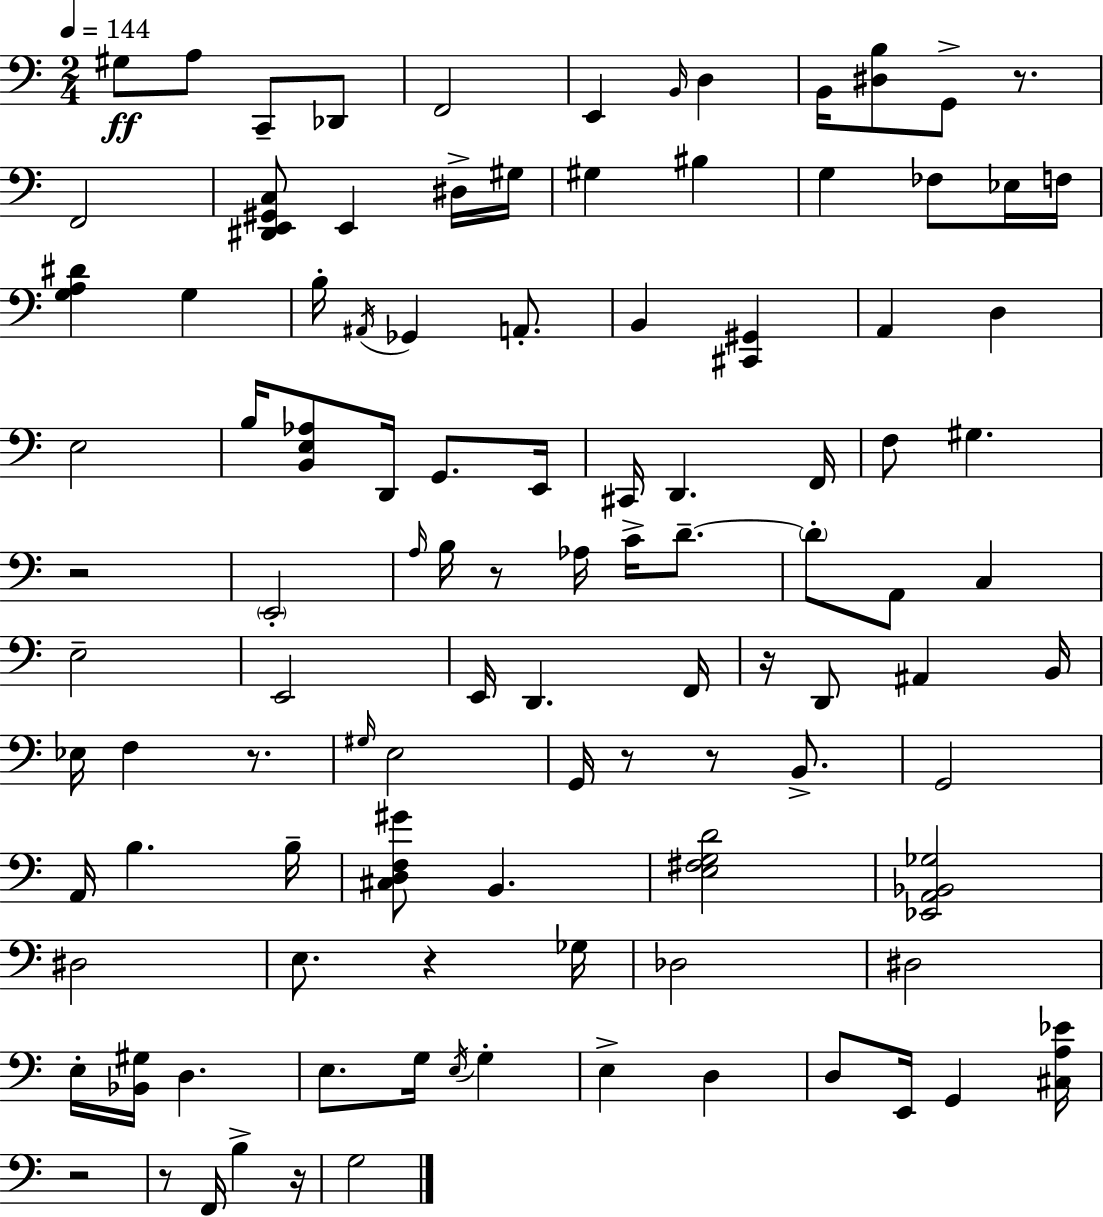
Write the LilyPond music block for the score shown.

{
  \clef bass
  \numericTimeSignature
  \time 2/4
  \key c \major
  \tempo 4 = 144
  gis8\ff a8 c,8-- des,8 | f,2 | e,4 \grace { b,16 } d4 | b,16 <dis b>8 g,8-> r8. | \break f,2 | <dis, e, gis, c>8 e,4 dis16-> gis16 | gis4 bis4 | g4 fes8 ees16 f16 | \break <g a dis'>4 g4 | b16-. \acciaccatura { ais,16 } ges,4 a,8.-. | b,4 <cis, gis,>4 | a,4 d4 | \break e2 | b16 <b, e aes>8 d,16 g,8. e,16 | cis,16 d,4. f,16 | f8 gis4. | \break r2 | \parenthesize e,2-. | \grace { a16 } b16 r8 aes16 c'16-> d'8.--~ | \parenthesize d'8-. a,8 c4 | \break e2-- | e,2 | e,16 d,4. f,16 | r16 d,8 ais,4 b,16 | \break ees16 f4 r8. | \grace { gis16 } e2 | g,16 r8 r8 b,8.-> | g,2 | \break a,16 b4. b16-- | <cis d f gis'>8 b,4. | <e fis g d'>2 | <ees, a, bes, ges>2 | \break dis2 | e8. r4 ges16 | des2 | dis2 | \break e16-. <bes, gis>16 d4. | e8. g16 \acciaccatura { e16 } g4-. | e4-> d4 | d8 e,16 g,4 <cis a ees'>16 | \break r2 | r8 f,16 b4-> r16 | g2 | \bar "|."
}